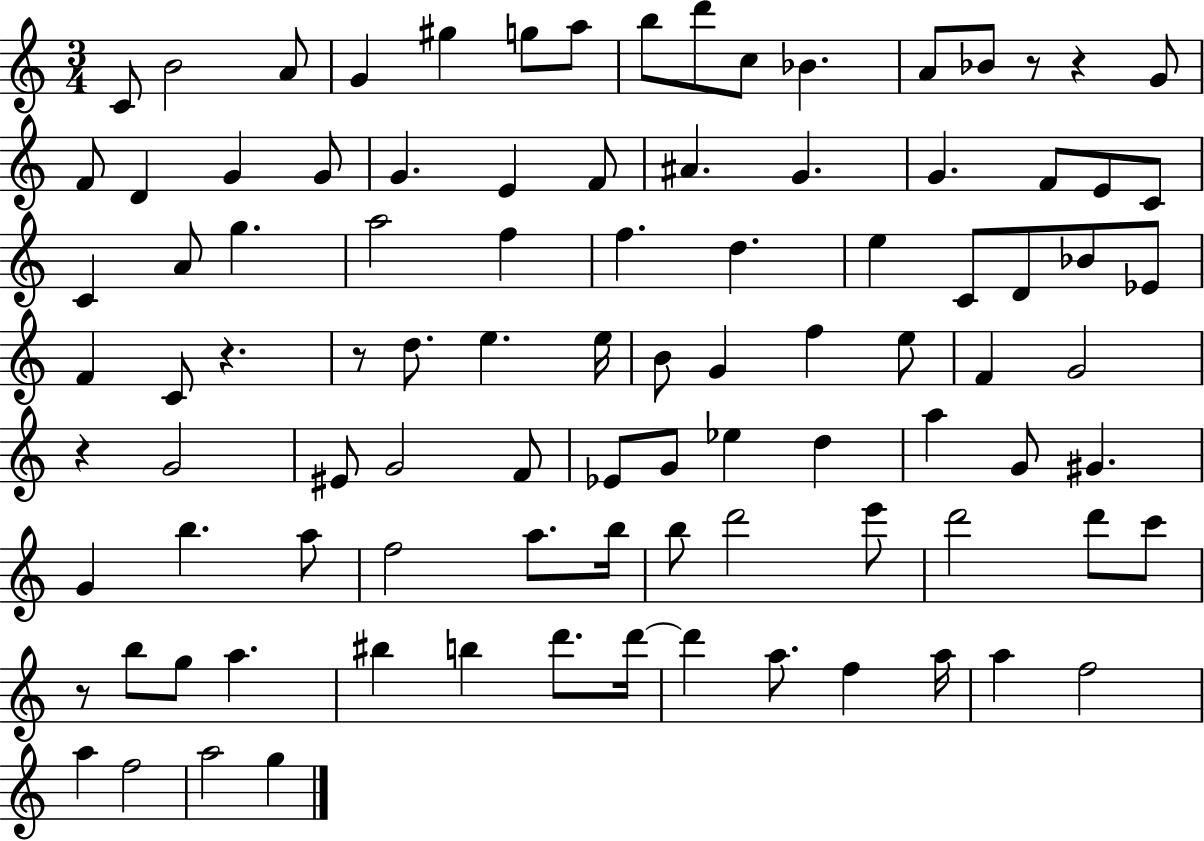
C4/e B4/h A4/e G4/q G#5/q G5/e A5/e B5/e D6/e C5/e Bb4/q. A4/e Bb4/e R/e R/q G4/e F4/e D4/q G4/q G4/e G4/q. E4/q F4/e A#4/q. G4/q. G4/q. F4/e E4/e C4/e C4/q A4/e G5/q. A5/h F5/q F5/q. D5/q. E5/q C4/e D4/e Bb4/e Eb4/e F4/q C4/e R/q. R/e D5/e. E5/q. E5/s B4/e G4/q F5/q E5/e F4/q G4/h R/q G4/h E#4/e G4/h F4/e Eb4/e G4/e Eb5/q D5/q A5/q G4/e G#4/q. G4/q B5/q. A5/e F5/h A5/e. B5/s B5/e D6/h E6/e D6/h D6/e C6/e R/e B5/e G5/e A5/q. B#5/q B5/q D6/e. D6/s D6/q A5/e. F5/q A5/s A5/q F5/h A5/q F5/h A5/h G5/q